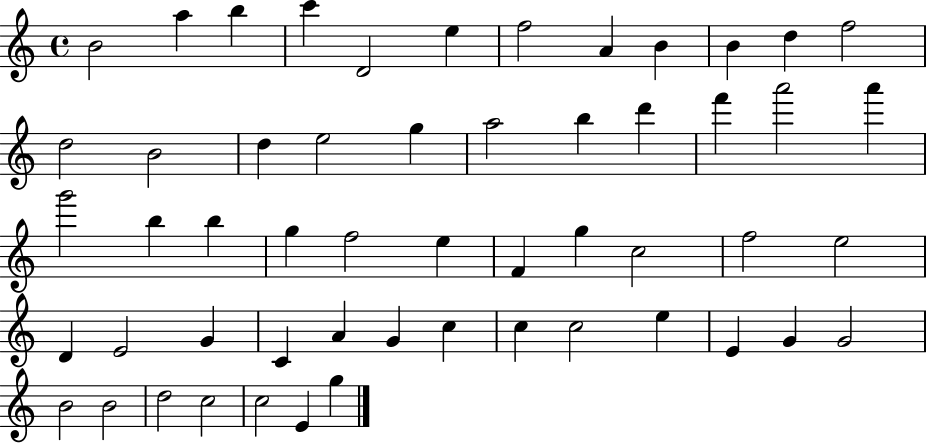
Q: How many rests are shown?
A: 0